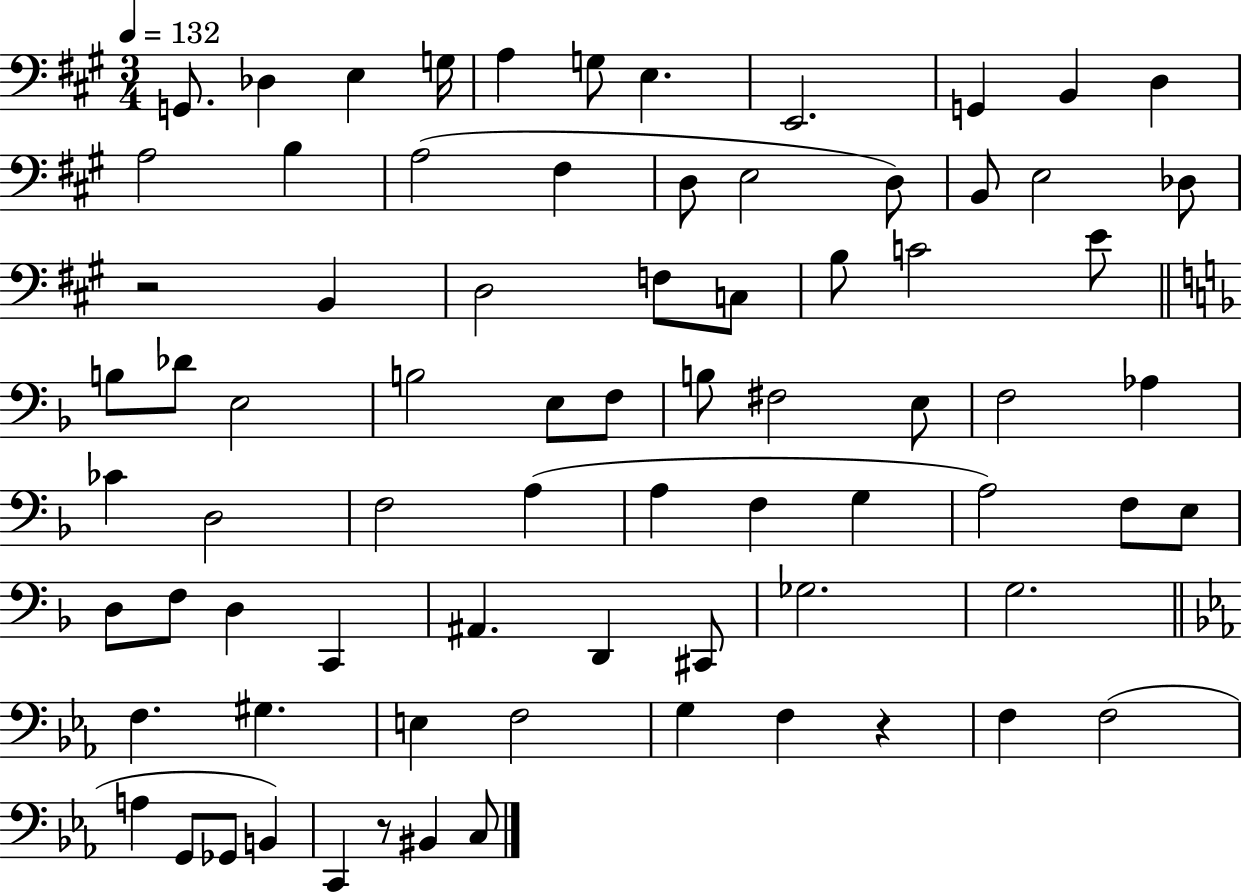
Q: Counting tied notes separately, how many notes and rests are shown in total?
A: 76